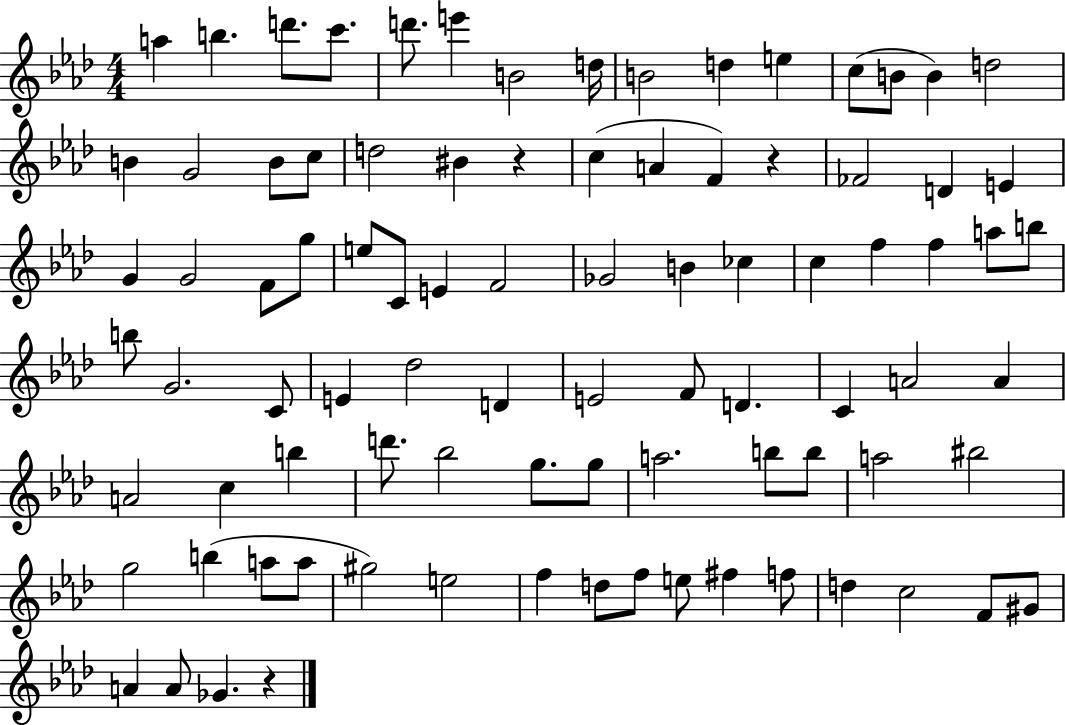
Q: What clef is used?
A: treble